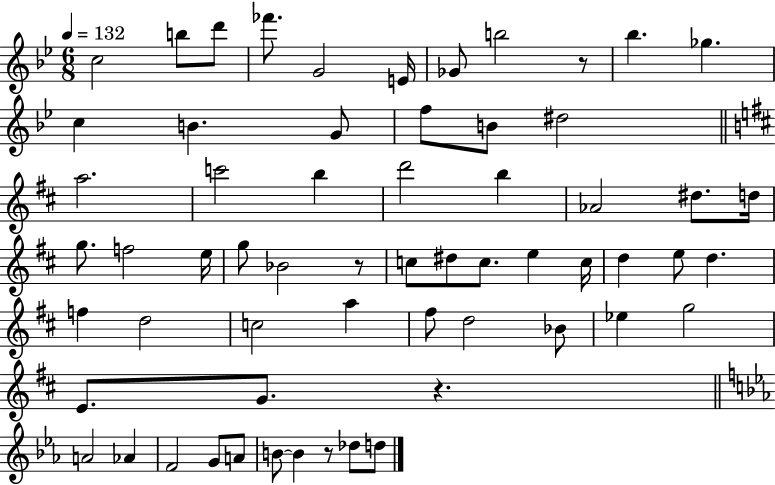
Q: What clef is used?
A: treble